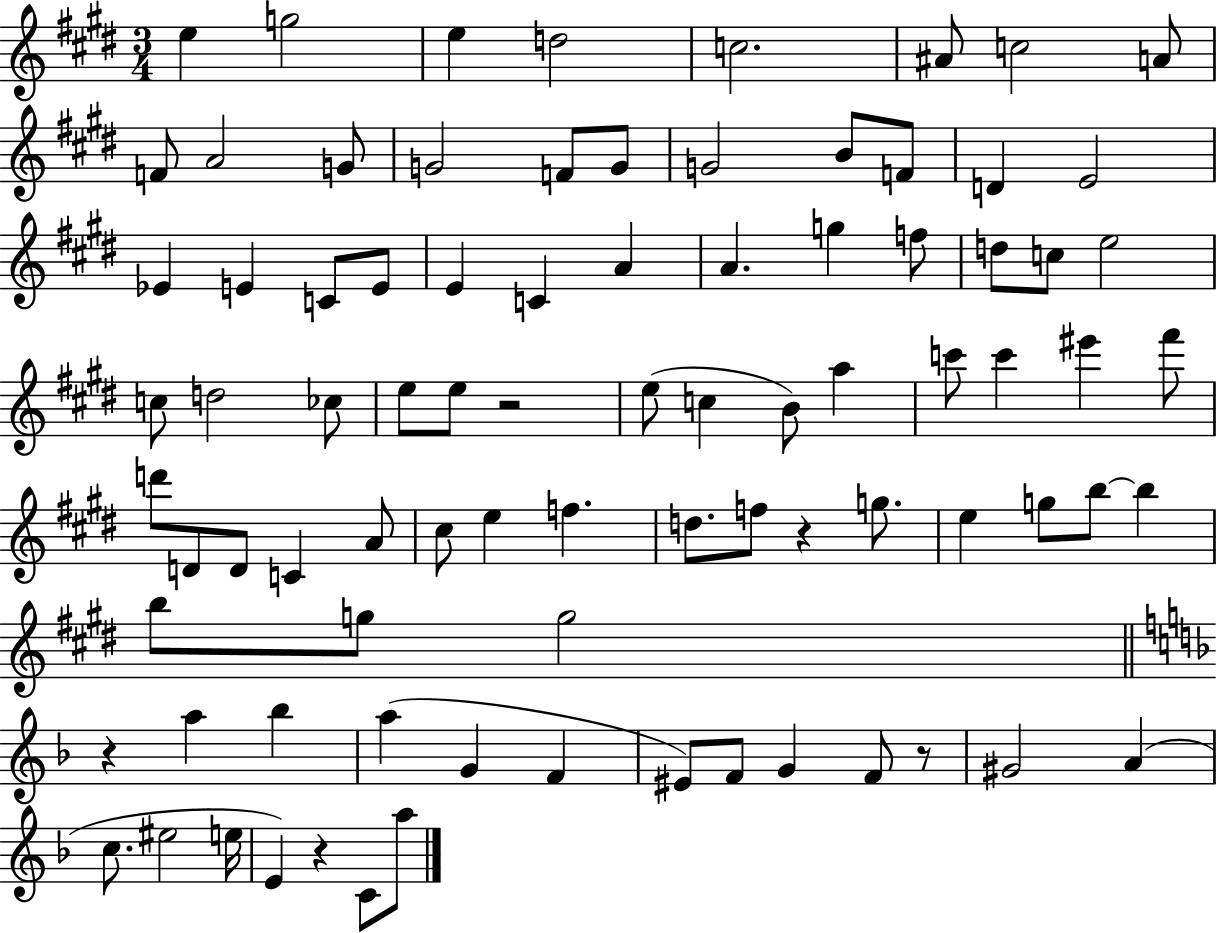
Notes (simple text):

E5/q G5/h E5/q D5/h C5/h. A#4/e C5/h A4/e F4/e A4/h G4/e G4/h F4/e G4/e G4/h B4/e F4/e D4/q E4/h Eb4/q E4/q C4/e E4/e E4/q C4/q A4/q A4/q. G5/q F5/e D5/e C5/e E5/h C5/e D5/h Cb5/e E5/e E5/e R/h E5/e C5/q B4/e A5/q C6/e C6/q E#6/q F#6/e D6/e D4/e D4/e C4/q A4/e C#5/e E5/q F5/q. D5/e. F5/e R/q G5/e. E5/q G5/e B5/e B5/q B5/e G5/e G5/h R/q A5/q Bb5/q A5/q G4/q F4/q E#4/e F4/e G4/q F4/e R/e G#4/h A4/q C5/e. E#5/h E5/s E4/q R/q C4/e A5/e